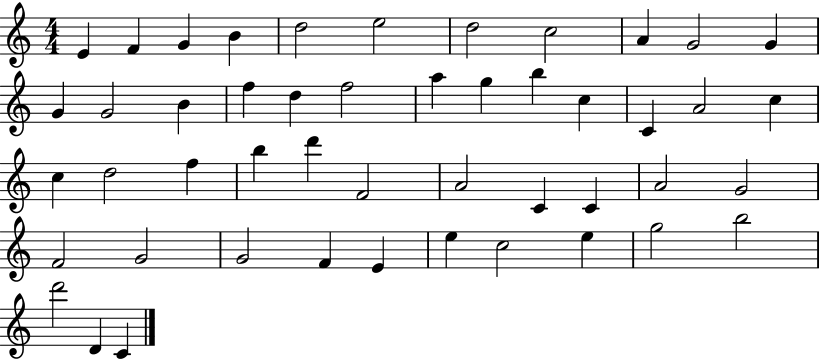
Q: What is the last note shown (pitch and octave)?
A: C4